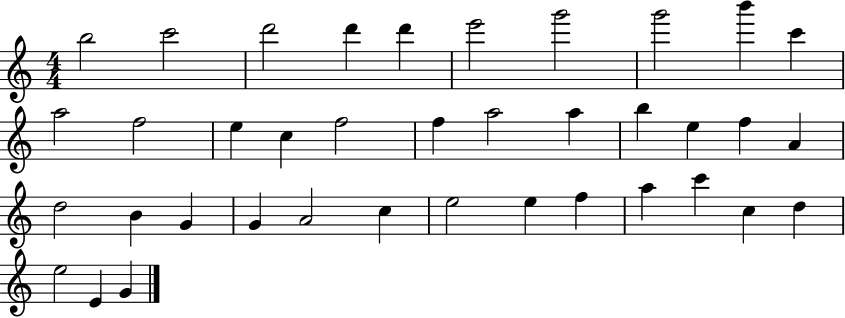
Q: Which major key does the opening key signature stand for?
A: C major